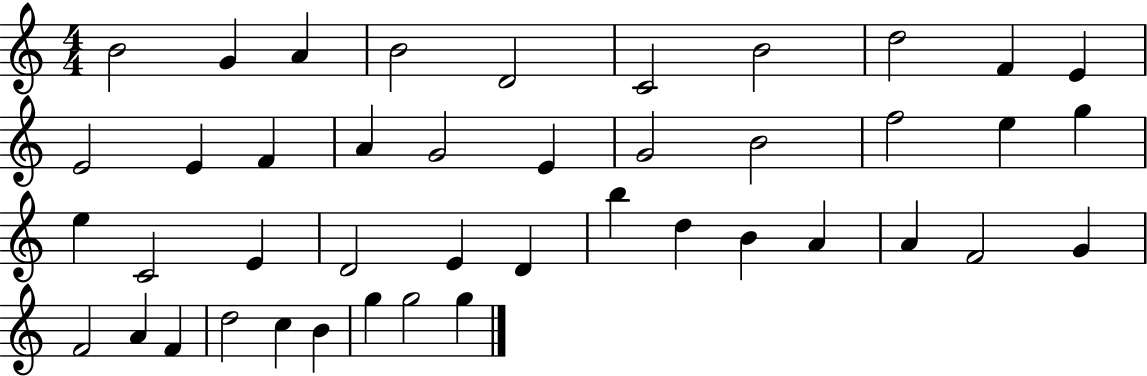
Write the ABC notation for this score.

X:1
T:
M:4/4
L:1/8
K:C
B4 G2 A2 | B4 D4 | C4 B4 | d4 F2 E2 |
E4 E2 F2 | A2 G4 E2 | G4 B4 | f4 e2 g2 |
e2 C4 E2 | D4 E2 D2 | b2 d2 B2 A2 | A2 F4 G2 |
F4 A2 F2 | d4 c2 B2 | g2 g4 g2 |]